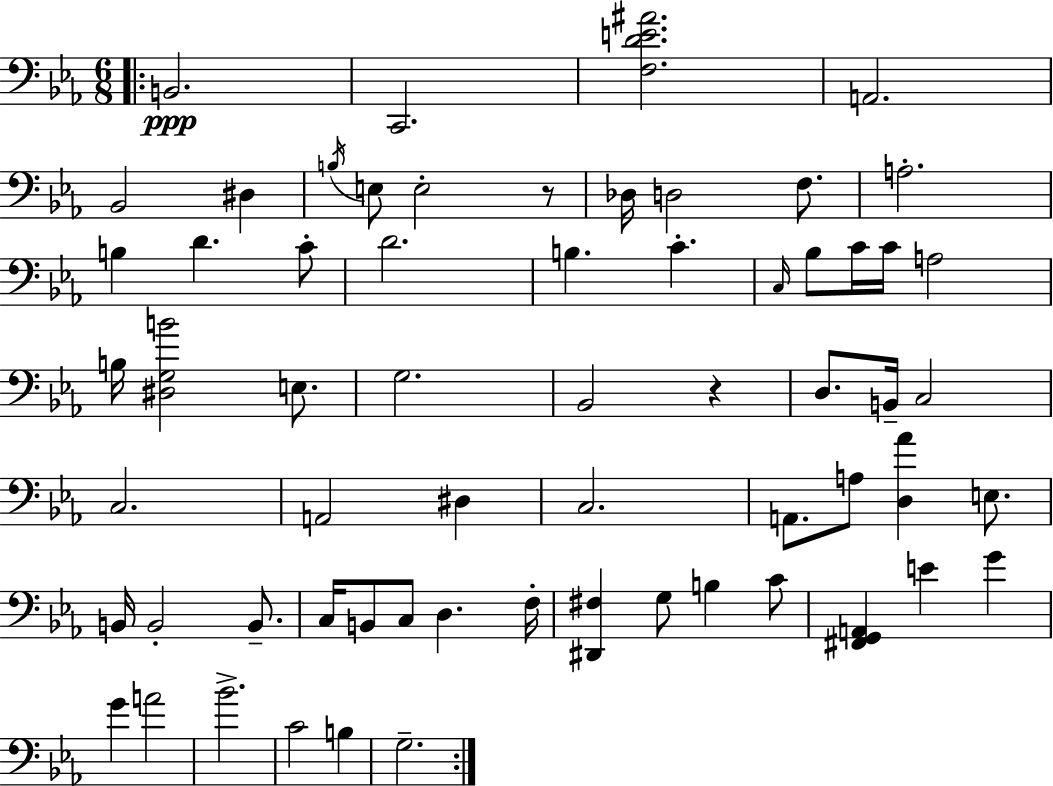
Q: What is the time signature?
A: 6/8